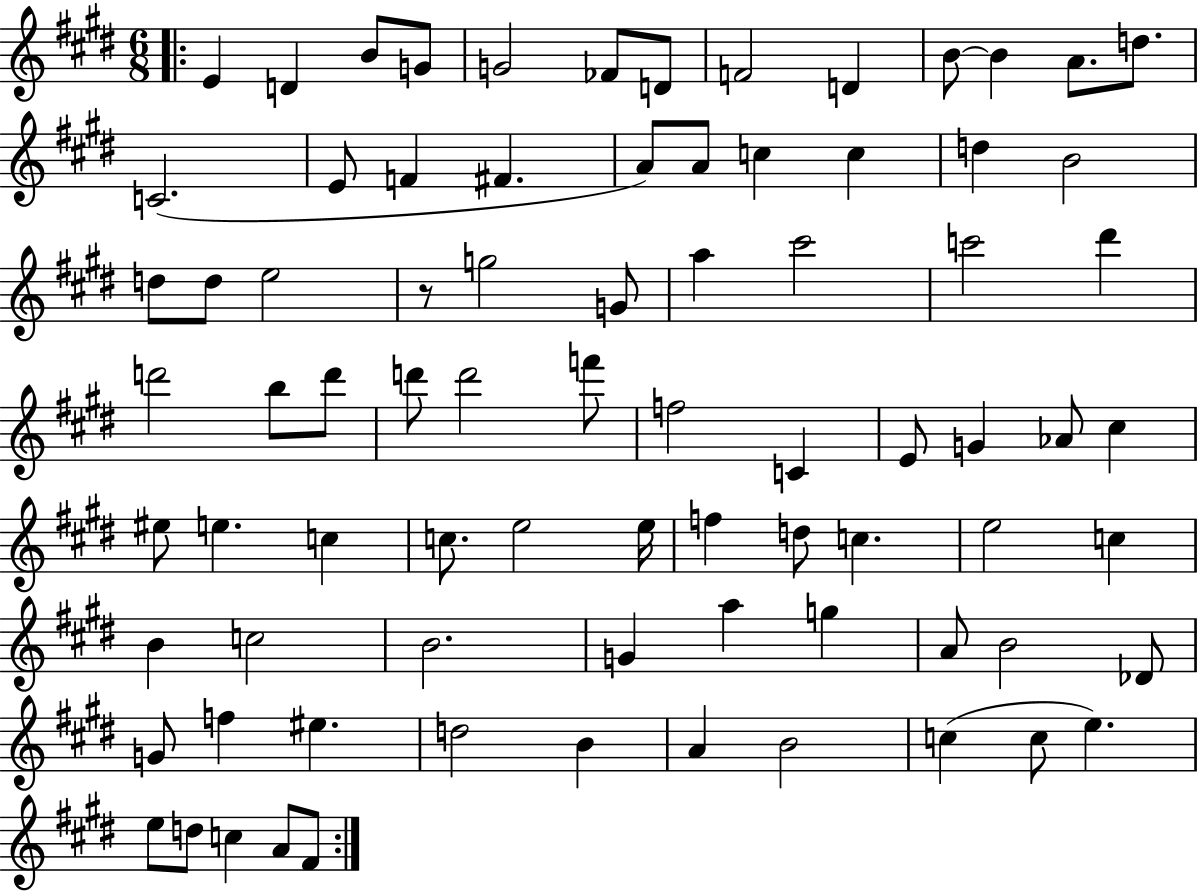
E4/q D4/q B4/e G4/e G4/h Fb4/e D4/e F4/h D4/q B4/e B4/q A4/e. D5/e. C4/h. E4/e F4/q F#4/q. A4/e A4/e C5/q C5/q D5/q B4/h D5/e D5/e E5/h R/e G5/h G4/e A5/q C#6/h C6/h D#6/q D6/h B5/e D6/e D6/e D6/h F6/e F5/h C4/q E4/e G4/q Ab4/e C#5/q E#5/e E5/q. C5/q C5/e. E5/h E5/s F5/q D5/e C5/q. E5/h C5/q B4/q C5/h B4/h. G4/q A5/q G5/q A4/e B4/h Db4/e G4/e F5/q E#5/q. D5/h B4/q A4/q B4/h C5/q C5/e E5/q. E5/e D5/e C5/q A4/e F#4/e